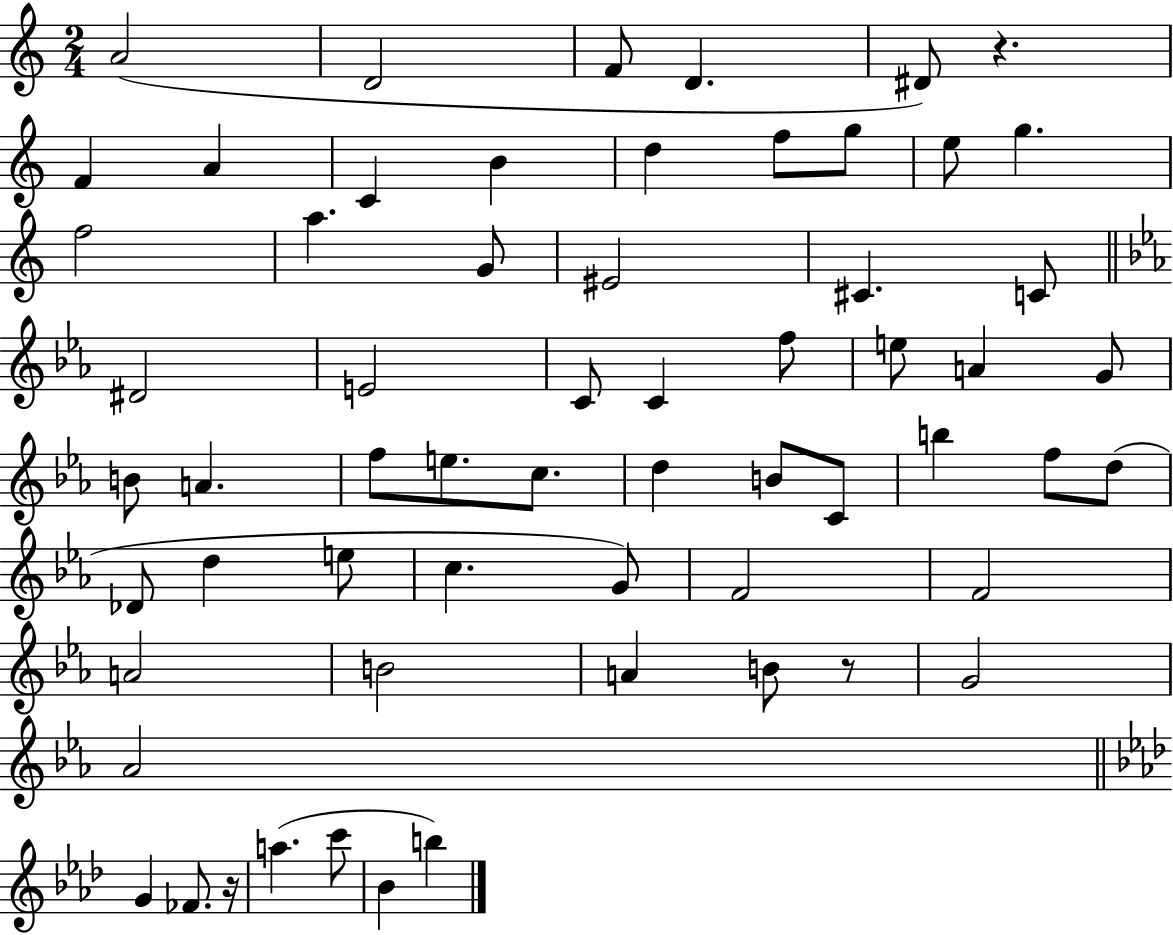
A4/h D4/h F4/e D4/q. D#4/e R/q. F4/q A4/q C4/q B4/q D5/q F5/e G5/e E5/e G5/q. F5/h A5/q. G4/e E#4/h C#4/q. C4/e D#4/h E4/h C4/e C4/q F5/e E5/e A4/q G4/e B4/e A4/q. F5/e E5/e. C5/e. D5/q B4/e C4/e B5/q F5/e D5/e Db4/e D5/q E5/e C5/q. G4/e F4/h F4/h A4/h B4/h A4/q B4/e R/e G4/h Ab4/h G4/q Fb4/e. R/s A5/q. C6/e Bb4/q B5/q